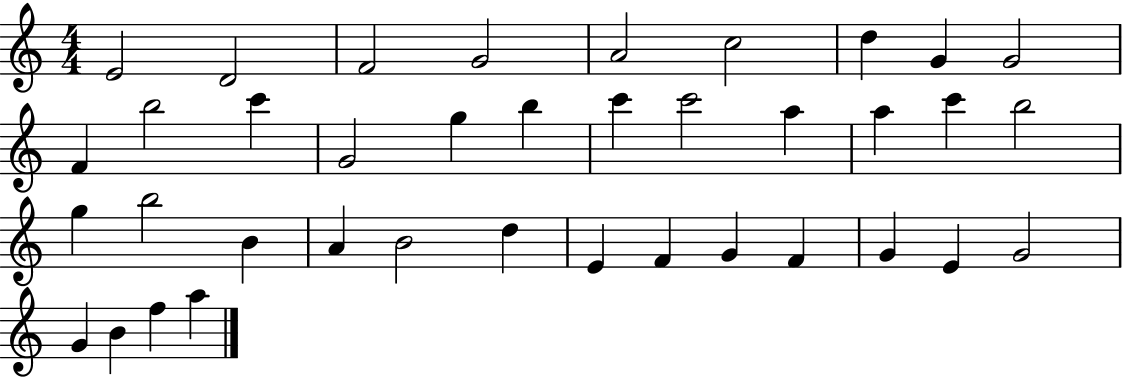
E4/h D4/h F4/h G4/h A4/h C5/h D5/q G4/q G4/h F4/q B5/h C6/q G4/h G5/q B5/q C6/q C6/h A5/q A5/q C6/q B5/h G5/q B5/h B4/q A4/q B4/h D5/q E4/q F4/q G4/q F4/q G4/q E4/q G4/h G4/q B4/q F5/q A5/q